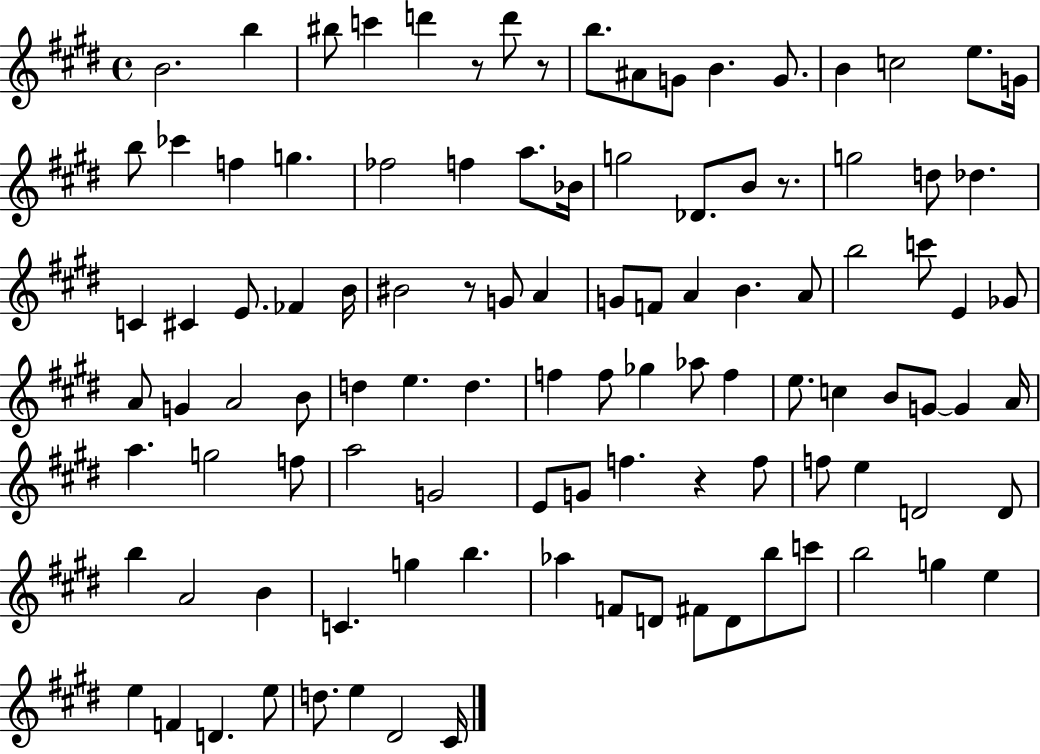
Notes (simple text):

B4/h. B5/q B#5/e C6/q D6/q R/e D6/e R/e B5/e. A#4/e G4/e B4/q. G4/e. B4/q C5/h E5/e. G4/s B5/e Cb6/q F5/q G5/q. Fb5/h F5/q A5/e. Bb4/s G5/h Db4/e. B4/e R/e. G5/h D5/e Db5/q. C4/q C#4/q E4/e. Fb4/q B4/s B#4/h R/e G4/e A4/q G4/e F4/e A4/q B4/q. A4/e B5/h C6/e E4/q Gb4/e A4/e G4/q A4/h B4/e D5/q E5/q. D5/q. F5/q F5/e Gb5/q Ab5/e F5/q E5/e. C5/q B4/e G4/e G4/q A4/s A5/q. G5/h F5/e A5/h G4/h E4/e G4/e F5/q. R/q F5/e F5/e E5/q D4/h D4/e B5/q A4/h B4/q C4/q. G5/q B5/q. Ab5/q F4/e D4/e F#4/e D4/e B5/e C6/e B5/h G5/q E5/q E5/q F4/q D4/q. E5/e D5/e. E5/q D#4/h C#4/s